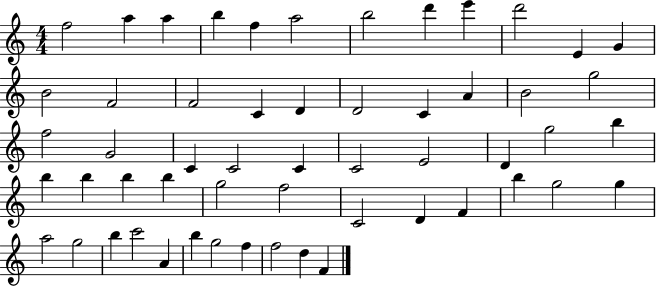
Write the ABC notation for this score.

X:1
T:
M:4/4
L:1/8
K:C
f4 a2 a2 | b2 f2 a4 | b4 d'2 e'2 | d'4 E2 G2 |
B4 F4 | F4 C2 D2 | D4 C2 A2 | B4 g4 |
f4 G4 | C2 C4 C2 | C4 E4 | D2 g4 b2 |
b2 b2 b2 b2 | g4 f4 | C4 D2 F2 | b2 g4 g2 |
a4 g4 | b2 c'4 A2 | b2 g4 f2 | f4 d2 F2 |]